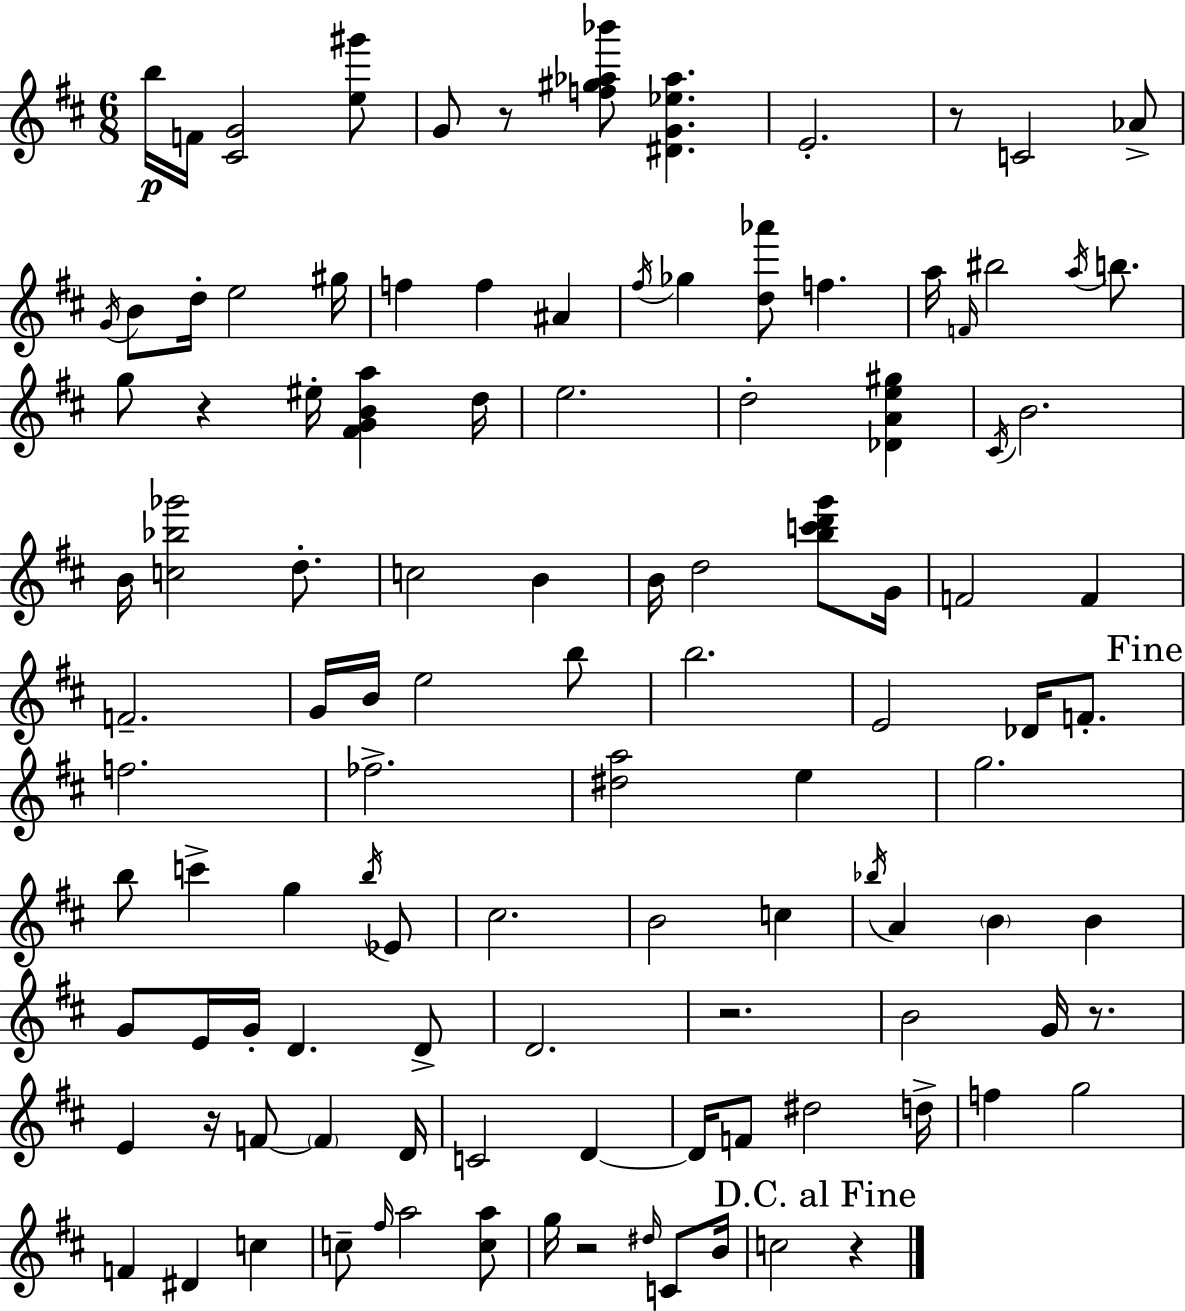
X:1
T:
M:6/8
L:1/8
K:D
!p!b/2 =F/2 [CG]4 [e^g'] | G z [=f^g_a_b'] [^D=G_e_a]3 | .E6 | z =C4 !accent!_A |
{/G/2} B .d/2 e4 ^g/2 | =f2 =f2 ^A2 | {/f/2} _g2 [d_a'] =f3 | a/2 {=F/2} ^b4 {/a/2} =b3/2 |
g z2 .^e/2 [FGBa]2 d/2 | e6 | .d4 [_DAe^g]2 | {/C/2} B6 |
B/2 [=c_b_g']4 .d3/2 | =c4 B2 | B/2 d4 [b=c'd'g'] G/2 | =F4 =F2 |
!tenuto!=F6 | G/2 B/2 e4 b | b6 | E4 _D/2 .=F3/2 "^Fine"|
=f6 | !accent!_f6 | [^da]4 e2 | g6 |
b !accent!=c'2 g2 {/b/2} _E | c6 | B4 =c2 | {/_b/2} A2 =B2 =B2 |
G E/2 .G/2 D3 !accent!D | D6 | z6 | B4 G/2 z3/2 |
E2 z/2 =F- =F2 D/2 | =C4 D2- | D/2 =F ^d4 !accent!=d/2 | =f2 g4 |
=F2 ^D2 =c2 | !tenuto!=c {f/2} a4 [=ca] | g/2 z4 {^d/2} =C B/2 | =c4 z2 "^D.C. al Fine"|]